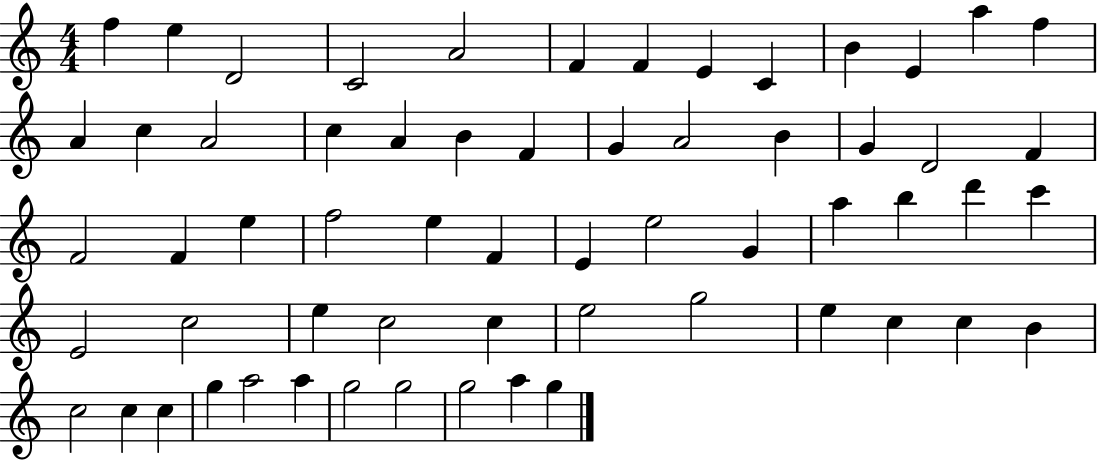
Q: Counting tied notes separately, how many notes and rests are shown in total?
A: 61